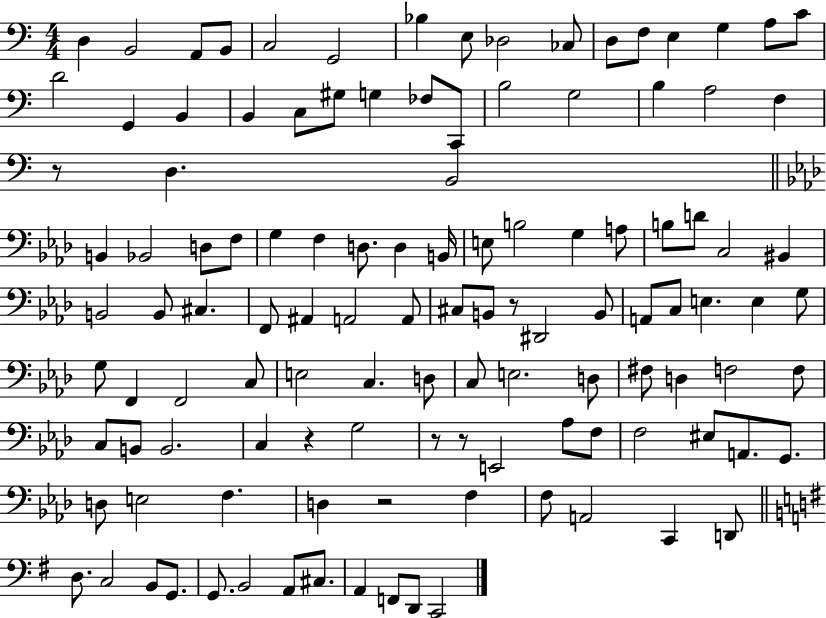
{
  \clef bass
  \numericTimeSignature
  \time 4/4
  \key c \major
  d4 b,2 a,8 b,8 | c2 g,2 | bes4 e8 des2 ces8 | d8 f8 e4 g4 a8 c'8 | \break d'2 g,4 b,4 | b,4 c8 gis8 g4 fes8 c,8 | b2 g2 | b4 a2 f4 | \break r8 d4. b,2 | \bar "||" \break \key f \minor b,4 bes,2 d8 f8 | g4 f4 d8. d4 b,16 | e8 b2 g4 a8 | b8 d'8 c2 bis,4 | \break b,2 b,8 cis4. | f,8 ais,4 a,2 a,8 | cis8 b,8 r8 dis,2 b,8 | a,8 c8 e4. e4 g8 | \break g8 f,4 f,2 c8 | e2 c4. d8 | c8 e2. d8 | fis8 d4 f2 f8 | \break c8 b,8 b,2. | c4 r4 g2 | r8 r8 e,2 aes8 f8 | f2 eis8 a,8. g,8. | \break d8 e2 f4. | d4 r2 f4 | f8 a,2 c,4 d,8 | \bar "||" \break \key g \major d8. c2 b,8 g,8. | g,8. b,2 a,8 cis8. | a,4 f,8 d,8 c,2 | \bar "|."
}